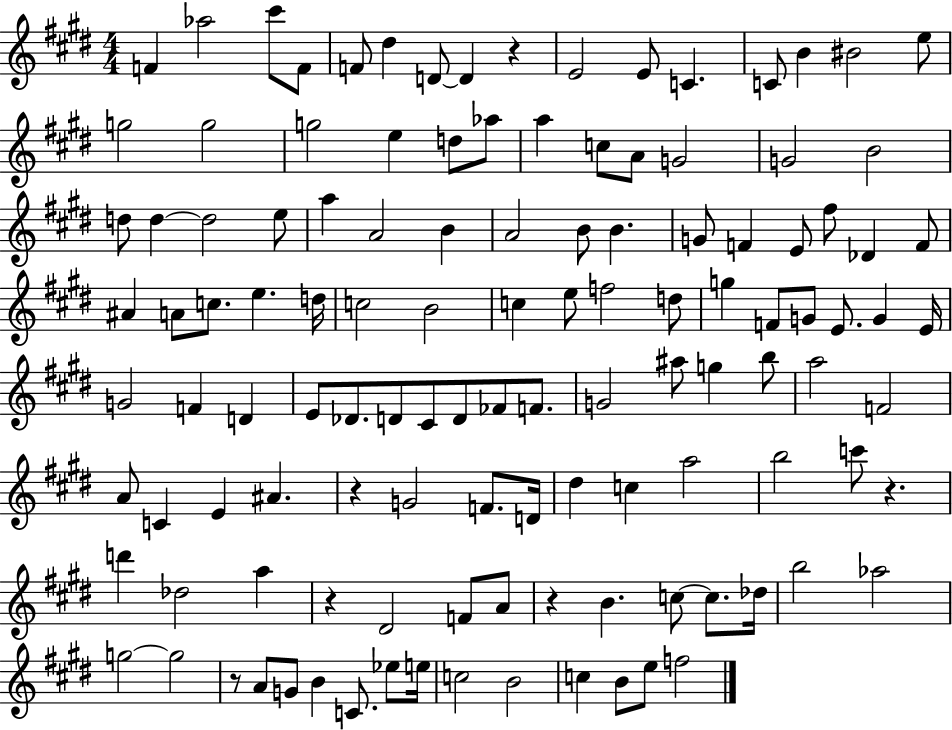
{
  \clef treble
  \numericTimeSignature
  \time 4/4
  \key e \major
  f'4 aes''2 cis'''8 f'8 | f'8 dis''4 d'8~ d'4 r4 | e'2 e'8 c'4. | c'8 b'4 bis'2 e''8 | \break g''2 g''2 | g''2 e''4 d''8 aes''8 | a''4 c''8 a'8 g'2 | g'2 b'2 | \break d''8 d''4~ d''2 e''8 | a''4 a'2 b'4 | a'2 b'8 b'4. | g'8 f'4 e'8 fis''8 des'4 f'8 | \break ais'4 a'8 c''8. e''4. d''16 | c''2 b'2 | c''4 e''8 f''2 d''8 | g''4 f'8 g'8 e'8. g'4 e'16 | \break g'2 f'4 d'4 | e'8 des'8. d'8 cis'8 d'8 fes'8 f'8. | g'2 ais''8 g''4 b''8 | a''2 f'2 | \break a'8 c'4 e'4 ais'4. | r4 g'2 f'8. d'16 | dis''4 c''4 a''2 | b''2 c'''8 r4. | \break d'''4 des''2 a''4 | r4 dis'2 f'8 a'8 | r4 b'4. c''8~ c''8. des''16 | b''2 aes''2 | \break g''2~ g''2 | r8 a'8 g'8 b'4 c'8. ees''8 e''16 | c''2 b'2 | c''4 b'8 e''8 f''2 | \break \bar "|."
}